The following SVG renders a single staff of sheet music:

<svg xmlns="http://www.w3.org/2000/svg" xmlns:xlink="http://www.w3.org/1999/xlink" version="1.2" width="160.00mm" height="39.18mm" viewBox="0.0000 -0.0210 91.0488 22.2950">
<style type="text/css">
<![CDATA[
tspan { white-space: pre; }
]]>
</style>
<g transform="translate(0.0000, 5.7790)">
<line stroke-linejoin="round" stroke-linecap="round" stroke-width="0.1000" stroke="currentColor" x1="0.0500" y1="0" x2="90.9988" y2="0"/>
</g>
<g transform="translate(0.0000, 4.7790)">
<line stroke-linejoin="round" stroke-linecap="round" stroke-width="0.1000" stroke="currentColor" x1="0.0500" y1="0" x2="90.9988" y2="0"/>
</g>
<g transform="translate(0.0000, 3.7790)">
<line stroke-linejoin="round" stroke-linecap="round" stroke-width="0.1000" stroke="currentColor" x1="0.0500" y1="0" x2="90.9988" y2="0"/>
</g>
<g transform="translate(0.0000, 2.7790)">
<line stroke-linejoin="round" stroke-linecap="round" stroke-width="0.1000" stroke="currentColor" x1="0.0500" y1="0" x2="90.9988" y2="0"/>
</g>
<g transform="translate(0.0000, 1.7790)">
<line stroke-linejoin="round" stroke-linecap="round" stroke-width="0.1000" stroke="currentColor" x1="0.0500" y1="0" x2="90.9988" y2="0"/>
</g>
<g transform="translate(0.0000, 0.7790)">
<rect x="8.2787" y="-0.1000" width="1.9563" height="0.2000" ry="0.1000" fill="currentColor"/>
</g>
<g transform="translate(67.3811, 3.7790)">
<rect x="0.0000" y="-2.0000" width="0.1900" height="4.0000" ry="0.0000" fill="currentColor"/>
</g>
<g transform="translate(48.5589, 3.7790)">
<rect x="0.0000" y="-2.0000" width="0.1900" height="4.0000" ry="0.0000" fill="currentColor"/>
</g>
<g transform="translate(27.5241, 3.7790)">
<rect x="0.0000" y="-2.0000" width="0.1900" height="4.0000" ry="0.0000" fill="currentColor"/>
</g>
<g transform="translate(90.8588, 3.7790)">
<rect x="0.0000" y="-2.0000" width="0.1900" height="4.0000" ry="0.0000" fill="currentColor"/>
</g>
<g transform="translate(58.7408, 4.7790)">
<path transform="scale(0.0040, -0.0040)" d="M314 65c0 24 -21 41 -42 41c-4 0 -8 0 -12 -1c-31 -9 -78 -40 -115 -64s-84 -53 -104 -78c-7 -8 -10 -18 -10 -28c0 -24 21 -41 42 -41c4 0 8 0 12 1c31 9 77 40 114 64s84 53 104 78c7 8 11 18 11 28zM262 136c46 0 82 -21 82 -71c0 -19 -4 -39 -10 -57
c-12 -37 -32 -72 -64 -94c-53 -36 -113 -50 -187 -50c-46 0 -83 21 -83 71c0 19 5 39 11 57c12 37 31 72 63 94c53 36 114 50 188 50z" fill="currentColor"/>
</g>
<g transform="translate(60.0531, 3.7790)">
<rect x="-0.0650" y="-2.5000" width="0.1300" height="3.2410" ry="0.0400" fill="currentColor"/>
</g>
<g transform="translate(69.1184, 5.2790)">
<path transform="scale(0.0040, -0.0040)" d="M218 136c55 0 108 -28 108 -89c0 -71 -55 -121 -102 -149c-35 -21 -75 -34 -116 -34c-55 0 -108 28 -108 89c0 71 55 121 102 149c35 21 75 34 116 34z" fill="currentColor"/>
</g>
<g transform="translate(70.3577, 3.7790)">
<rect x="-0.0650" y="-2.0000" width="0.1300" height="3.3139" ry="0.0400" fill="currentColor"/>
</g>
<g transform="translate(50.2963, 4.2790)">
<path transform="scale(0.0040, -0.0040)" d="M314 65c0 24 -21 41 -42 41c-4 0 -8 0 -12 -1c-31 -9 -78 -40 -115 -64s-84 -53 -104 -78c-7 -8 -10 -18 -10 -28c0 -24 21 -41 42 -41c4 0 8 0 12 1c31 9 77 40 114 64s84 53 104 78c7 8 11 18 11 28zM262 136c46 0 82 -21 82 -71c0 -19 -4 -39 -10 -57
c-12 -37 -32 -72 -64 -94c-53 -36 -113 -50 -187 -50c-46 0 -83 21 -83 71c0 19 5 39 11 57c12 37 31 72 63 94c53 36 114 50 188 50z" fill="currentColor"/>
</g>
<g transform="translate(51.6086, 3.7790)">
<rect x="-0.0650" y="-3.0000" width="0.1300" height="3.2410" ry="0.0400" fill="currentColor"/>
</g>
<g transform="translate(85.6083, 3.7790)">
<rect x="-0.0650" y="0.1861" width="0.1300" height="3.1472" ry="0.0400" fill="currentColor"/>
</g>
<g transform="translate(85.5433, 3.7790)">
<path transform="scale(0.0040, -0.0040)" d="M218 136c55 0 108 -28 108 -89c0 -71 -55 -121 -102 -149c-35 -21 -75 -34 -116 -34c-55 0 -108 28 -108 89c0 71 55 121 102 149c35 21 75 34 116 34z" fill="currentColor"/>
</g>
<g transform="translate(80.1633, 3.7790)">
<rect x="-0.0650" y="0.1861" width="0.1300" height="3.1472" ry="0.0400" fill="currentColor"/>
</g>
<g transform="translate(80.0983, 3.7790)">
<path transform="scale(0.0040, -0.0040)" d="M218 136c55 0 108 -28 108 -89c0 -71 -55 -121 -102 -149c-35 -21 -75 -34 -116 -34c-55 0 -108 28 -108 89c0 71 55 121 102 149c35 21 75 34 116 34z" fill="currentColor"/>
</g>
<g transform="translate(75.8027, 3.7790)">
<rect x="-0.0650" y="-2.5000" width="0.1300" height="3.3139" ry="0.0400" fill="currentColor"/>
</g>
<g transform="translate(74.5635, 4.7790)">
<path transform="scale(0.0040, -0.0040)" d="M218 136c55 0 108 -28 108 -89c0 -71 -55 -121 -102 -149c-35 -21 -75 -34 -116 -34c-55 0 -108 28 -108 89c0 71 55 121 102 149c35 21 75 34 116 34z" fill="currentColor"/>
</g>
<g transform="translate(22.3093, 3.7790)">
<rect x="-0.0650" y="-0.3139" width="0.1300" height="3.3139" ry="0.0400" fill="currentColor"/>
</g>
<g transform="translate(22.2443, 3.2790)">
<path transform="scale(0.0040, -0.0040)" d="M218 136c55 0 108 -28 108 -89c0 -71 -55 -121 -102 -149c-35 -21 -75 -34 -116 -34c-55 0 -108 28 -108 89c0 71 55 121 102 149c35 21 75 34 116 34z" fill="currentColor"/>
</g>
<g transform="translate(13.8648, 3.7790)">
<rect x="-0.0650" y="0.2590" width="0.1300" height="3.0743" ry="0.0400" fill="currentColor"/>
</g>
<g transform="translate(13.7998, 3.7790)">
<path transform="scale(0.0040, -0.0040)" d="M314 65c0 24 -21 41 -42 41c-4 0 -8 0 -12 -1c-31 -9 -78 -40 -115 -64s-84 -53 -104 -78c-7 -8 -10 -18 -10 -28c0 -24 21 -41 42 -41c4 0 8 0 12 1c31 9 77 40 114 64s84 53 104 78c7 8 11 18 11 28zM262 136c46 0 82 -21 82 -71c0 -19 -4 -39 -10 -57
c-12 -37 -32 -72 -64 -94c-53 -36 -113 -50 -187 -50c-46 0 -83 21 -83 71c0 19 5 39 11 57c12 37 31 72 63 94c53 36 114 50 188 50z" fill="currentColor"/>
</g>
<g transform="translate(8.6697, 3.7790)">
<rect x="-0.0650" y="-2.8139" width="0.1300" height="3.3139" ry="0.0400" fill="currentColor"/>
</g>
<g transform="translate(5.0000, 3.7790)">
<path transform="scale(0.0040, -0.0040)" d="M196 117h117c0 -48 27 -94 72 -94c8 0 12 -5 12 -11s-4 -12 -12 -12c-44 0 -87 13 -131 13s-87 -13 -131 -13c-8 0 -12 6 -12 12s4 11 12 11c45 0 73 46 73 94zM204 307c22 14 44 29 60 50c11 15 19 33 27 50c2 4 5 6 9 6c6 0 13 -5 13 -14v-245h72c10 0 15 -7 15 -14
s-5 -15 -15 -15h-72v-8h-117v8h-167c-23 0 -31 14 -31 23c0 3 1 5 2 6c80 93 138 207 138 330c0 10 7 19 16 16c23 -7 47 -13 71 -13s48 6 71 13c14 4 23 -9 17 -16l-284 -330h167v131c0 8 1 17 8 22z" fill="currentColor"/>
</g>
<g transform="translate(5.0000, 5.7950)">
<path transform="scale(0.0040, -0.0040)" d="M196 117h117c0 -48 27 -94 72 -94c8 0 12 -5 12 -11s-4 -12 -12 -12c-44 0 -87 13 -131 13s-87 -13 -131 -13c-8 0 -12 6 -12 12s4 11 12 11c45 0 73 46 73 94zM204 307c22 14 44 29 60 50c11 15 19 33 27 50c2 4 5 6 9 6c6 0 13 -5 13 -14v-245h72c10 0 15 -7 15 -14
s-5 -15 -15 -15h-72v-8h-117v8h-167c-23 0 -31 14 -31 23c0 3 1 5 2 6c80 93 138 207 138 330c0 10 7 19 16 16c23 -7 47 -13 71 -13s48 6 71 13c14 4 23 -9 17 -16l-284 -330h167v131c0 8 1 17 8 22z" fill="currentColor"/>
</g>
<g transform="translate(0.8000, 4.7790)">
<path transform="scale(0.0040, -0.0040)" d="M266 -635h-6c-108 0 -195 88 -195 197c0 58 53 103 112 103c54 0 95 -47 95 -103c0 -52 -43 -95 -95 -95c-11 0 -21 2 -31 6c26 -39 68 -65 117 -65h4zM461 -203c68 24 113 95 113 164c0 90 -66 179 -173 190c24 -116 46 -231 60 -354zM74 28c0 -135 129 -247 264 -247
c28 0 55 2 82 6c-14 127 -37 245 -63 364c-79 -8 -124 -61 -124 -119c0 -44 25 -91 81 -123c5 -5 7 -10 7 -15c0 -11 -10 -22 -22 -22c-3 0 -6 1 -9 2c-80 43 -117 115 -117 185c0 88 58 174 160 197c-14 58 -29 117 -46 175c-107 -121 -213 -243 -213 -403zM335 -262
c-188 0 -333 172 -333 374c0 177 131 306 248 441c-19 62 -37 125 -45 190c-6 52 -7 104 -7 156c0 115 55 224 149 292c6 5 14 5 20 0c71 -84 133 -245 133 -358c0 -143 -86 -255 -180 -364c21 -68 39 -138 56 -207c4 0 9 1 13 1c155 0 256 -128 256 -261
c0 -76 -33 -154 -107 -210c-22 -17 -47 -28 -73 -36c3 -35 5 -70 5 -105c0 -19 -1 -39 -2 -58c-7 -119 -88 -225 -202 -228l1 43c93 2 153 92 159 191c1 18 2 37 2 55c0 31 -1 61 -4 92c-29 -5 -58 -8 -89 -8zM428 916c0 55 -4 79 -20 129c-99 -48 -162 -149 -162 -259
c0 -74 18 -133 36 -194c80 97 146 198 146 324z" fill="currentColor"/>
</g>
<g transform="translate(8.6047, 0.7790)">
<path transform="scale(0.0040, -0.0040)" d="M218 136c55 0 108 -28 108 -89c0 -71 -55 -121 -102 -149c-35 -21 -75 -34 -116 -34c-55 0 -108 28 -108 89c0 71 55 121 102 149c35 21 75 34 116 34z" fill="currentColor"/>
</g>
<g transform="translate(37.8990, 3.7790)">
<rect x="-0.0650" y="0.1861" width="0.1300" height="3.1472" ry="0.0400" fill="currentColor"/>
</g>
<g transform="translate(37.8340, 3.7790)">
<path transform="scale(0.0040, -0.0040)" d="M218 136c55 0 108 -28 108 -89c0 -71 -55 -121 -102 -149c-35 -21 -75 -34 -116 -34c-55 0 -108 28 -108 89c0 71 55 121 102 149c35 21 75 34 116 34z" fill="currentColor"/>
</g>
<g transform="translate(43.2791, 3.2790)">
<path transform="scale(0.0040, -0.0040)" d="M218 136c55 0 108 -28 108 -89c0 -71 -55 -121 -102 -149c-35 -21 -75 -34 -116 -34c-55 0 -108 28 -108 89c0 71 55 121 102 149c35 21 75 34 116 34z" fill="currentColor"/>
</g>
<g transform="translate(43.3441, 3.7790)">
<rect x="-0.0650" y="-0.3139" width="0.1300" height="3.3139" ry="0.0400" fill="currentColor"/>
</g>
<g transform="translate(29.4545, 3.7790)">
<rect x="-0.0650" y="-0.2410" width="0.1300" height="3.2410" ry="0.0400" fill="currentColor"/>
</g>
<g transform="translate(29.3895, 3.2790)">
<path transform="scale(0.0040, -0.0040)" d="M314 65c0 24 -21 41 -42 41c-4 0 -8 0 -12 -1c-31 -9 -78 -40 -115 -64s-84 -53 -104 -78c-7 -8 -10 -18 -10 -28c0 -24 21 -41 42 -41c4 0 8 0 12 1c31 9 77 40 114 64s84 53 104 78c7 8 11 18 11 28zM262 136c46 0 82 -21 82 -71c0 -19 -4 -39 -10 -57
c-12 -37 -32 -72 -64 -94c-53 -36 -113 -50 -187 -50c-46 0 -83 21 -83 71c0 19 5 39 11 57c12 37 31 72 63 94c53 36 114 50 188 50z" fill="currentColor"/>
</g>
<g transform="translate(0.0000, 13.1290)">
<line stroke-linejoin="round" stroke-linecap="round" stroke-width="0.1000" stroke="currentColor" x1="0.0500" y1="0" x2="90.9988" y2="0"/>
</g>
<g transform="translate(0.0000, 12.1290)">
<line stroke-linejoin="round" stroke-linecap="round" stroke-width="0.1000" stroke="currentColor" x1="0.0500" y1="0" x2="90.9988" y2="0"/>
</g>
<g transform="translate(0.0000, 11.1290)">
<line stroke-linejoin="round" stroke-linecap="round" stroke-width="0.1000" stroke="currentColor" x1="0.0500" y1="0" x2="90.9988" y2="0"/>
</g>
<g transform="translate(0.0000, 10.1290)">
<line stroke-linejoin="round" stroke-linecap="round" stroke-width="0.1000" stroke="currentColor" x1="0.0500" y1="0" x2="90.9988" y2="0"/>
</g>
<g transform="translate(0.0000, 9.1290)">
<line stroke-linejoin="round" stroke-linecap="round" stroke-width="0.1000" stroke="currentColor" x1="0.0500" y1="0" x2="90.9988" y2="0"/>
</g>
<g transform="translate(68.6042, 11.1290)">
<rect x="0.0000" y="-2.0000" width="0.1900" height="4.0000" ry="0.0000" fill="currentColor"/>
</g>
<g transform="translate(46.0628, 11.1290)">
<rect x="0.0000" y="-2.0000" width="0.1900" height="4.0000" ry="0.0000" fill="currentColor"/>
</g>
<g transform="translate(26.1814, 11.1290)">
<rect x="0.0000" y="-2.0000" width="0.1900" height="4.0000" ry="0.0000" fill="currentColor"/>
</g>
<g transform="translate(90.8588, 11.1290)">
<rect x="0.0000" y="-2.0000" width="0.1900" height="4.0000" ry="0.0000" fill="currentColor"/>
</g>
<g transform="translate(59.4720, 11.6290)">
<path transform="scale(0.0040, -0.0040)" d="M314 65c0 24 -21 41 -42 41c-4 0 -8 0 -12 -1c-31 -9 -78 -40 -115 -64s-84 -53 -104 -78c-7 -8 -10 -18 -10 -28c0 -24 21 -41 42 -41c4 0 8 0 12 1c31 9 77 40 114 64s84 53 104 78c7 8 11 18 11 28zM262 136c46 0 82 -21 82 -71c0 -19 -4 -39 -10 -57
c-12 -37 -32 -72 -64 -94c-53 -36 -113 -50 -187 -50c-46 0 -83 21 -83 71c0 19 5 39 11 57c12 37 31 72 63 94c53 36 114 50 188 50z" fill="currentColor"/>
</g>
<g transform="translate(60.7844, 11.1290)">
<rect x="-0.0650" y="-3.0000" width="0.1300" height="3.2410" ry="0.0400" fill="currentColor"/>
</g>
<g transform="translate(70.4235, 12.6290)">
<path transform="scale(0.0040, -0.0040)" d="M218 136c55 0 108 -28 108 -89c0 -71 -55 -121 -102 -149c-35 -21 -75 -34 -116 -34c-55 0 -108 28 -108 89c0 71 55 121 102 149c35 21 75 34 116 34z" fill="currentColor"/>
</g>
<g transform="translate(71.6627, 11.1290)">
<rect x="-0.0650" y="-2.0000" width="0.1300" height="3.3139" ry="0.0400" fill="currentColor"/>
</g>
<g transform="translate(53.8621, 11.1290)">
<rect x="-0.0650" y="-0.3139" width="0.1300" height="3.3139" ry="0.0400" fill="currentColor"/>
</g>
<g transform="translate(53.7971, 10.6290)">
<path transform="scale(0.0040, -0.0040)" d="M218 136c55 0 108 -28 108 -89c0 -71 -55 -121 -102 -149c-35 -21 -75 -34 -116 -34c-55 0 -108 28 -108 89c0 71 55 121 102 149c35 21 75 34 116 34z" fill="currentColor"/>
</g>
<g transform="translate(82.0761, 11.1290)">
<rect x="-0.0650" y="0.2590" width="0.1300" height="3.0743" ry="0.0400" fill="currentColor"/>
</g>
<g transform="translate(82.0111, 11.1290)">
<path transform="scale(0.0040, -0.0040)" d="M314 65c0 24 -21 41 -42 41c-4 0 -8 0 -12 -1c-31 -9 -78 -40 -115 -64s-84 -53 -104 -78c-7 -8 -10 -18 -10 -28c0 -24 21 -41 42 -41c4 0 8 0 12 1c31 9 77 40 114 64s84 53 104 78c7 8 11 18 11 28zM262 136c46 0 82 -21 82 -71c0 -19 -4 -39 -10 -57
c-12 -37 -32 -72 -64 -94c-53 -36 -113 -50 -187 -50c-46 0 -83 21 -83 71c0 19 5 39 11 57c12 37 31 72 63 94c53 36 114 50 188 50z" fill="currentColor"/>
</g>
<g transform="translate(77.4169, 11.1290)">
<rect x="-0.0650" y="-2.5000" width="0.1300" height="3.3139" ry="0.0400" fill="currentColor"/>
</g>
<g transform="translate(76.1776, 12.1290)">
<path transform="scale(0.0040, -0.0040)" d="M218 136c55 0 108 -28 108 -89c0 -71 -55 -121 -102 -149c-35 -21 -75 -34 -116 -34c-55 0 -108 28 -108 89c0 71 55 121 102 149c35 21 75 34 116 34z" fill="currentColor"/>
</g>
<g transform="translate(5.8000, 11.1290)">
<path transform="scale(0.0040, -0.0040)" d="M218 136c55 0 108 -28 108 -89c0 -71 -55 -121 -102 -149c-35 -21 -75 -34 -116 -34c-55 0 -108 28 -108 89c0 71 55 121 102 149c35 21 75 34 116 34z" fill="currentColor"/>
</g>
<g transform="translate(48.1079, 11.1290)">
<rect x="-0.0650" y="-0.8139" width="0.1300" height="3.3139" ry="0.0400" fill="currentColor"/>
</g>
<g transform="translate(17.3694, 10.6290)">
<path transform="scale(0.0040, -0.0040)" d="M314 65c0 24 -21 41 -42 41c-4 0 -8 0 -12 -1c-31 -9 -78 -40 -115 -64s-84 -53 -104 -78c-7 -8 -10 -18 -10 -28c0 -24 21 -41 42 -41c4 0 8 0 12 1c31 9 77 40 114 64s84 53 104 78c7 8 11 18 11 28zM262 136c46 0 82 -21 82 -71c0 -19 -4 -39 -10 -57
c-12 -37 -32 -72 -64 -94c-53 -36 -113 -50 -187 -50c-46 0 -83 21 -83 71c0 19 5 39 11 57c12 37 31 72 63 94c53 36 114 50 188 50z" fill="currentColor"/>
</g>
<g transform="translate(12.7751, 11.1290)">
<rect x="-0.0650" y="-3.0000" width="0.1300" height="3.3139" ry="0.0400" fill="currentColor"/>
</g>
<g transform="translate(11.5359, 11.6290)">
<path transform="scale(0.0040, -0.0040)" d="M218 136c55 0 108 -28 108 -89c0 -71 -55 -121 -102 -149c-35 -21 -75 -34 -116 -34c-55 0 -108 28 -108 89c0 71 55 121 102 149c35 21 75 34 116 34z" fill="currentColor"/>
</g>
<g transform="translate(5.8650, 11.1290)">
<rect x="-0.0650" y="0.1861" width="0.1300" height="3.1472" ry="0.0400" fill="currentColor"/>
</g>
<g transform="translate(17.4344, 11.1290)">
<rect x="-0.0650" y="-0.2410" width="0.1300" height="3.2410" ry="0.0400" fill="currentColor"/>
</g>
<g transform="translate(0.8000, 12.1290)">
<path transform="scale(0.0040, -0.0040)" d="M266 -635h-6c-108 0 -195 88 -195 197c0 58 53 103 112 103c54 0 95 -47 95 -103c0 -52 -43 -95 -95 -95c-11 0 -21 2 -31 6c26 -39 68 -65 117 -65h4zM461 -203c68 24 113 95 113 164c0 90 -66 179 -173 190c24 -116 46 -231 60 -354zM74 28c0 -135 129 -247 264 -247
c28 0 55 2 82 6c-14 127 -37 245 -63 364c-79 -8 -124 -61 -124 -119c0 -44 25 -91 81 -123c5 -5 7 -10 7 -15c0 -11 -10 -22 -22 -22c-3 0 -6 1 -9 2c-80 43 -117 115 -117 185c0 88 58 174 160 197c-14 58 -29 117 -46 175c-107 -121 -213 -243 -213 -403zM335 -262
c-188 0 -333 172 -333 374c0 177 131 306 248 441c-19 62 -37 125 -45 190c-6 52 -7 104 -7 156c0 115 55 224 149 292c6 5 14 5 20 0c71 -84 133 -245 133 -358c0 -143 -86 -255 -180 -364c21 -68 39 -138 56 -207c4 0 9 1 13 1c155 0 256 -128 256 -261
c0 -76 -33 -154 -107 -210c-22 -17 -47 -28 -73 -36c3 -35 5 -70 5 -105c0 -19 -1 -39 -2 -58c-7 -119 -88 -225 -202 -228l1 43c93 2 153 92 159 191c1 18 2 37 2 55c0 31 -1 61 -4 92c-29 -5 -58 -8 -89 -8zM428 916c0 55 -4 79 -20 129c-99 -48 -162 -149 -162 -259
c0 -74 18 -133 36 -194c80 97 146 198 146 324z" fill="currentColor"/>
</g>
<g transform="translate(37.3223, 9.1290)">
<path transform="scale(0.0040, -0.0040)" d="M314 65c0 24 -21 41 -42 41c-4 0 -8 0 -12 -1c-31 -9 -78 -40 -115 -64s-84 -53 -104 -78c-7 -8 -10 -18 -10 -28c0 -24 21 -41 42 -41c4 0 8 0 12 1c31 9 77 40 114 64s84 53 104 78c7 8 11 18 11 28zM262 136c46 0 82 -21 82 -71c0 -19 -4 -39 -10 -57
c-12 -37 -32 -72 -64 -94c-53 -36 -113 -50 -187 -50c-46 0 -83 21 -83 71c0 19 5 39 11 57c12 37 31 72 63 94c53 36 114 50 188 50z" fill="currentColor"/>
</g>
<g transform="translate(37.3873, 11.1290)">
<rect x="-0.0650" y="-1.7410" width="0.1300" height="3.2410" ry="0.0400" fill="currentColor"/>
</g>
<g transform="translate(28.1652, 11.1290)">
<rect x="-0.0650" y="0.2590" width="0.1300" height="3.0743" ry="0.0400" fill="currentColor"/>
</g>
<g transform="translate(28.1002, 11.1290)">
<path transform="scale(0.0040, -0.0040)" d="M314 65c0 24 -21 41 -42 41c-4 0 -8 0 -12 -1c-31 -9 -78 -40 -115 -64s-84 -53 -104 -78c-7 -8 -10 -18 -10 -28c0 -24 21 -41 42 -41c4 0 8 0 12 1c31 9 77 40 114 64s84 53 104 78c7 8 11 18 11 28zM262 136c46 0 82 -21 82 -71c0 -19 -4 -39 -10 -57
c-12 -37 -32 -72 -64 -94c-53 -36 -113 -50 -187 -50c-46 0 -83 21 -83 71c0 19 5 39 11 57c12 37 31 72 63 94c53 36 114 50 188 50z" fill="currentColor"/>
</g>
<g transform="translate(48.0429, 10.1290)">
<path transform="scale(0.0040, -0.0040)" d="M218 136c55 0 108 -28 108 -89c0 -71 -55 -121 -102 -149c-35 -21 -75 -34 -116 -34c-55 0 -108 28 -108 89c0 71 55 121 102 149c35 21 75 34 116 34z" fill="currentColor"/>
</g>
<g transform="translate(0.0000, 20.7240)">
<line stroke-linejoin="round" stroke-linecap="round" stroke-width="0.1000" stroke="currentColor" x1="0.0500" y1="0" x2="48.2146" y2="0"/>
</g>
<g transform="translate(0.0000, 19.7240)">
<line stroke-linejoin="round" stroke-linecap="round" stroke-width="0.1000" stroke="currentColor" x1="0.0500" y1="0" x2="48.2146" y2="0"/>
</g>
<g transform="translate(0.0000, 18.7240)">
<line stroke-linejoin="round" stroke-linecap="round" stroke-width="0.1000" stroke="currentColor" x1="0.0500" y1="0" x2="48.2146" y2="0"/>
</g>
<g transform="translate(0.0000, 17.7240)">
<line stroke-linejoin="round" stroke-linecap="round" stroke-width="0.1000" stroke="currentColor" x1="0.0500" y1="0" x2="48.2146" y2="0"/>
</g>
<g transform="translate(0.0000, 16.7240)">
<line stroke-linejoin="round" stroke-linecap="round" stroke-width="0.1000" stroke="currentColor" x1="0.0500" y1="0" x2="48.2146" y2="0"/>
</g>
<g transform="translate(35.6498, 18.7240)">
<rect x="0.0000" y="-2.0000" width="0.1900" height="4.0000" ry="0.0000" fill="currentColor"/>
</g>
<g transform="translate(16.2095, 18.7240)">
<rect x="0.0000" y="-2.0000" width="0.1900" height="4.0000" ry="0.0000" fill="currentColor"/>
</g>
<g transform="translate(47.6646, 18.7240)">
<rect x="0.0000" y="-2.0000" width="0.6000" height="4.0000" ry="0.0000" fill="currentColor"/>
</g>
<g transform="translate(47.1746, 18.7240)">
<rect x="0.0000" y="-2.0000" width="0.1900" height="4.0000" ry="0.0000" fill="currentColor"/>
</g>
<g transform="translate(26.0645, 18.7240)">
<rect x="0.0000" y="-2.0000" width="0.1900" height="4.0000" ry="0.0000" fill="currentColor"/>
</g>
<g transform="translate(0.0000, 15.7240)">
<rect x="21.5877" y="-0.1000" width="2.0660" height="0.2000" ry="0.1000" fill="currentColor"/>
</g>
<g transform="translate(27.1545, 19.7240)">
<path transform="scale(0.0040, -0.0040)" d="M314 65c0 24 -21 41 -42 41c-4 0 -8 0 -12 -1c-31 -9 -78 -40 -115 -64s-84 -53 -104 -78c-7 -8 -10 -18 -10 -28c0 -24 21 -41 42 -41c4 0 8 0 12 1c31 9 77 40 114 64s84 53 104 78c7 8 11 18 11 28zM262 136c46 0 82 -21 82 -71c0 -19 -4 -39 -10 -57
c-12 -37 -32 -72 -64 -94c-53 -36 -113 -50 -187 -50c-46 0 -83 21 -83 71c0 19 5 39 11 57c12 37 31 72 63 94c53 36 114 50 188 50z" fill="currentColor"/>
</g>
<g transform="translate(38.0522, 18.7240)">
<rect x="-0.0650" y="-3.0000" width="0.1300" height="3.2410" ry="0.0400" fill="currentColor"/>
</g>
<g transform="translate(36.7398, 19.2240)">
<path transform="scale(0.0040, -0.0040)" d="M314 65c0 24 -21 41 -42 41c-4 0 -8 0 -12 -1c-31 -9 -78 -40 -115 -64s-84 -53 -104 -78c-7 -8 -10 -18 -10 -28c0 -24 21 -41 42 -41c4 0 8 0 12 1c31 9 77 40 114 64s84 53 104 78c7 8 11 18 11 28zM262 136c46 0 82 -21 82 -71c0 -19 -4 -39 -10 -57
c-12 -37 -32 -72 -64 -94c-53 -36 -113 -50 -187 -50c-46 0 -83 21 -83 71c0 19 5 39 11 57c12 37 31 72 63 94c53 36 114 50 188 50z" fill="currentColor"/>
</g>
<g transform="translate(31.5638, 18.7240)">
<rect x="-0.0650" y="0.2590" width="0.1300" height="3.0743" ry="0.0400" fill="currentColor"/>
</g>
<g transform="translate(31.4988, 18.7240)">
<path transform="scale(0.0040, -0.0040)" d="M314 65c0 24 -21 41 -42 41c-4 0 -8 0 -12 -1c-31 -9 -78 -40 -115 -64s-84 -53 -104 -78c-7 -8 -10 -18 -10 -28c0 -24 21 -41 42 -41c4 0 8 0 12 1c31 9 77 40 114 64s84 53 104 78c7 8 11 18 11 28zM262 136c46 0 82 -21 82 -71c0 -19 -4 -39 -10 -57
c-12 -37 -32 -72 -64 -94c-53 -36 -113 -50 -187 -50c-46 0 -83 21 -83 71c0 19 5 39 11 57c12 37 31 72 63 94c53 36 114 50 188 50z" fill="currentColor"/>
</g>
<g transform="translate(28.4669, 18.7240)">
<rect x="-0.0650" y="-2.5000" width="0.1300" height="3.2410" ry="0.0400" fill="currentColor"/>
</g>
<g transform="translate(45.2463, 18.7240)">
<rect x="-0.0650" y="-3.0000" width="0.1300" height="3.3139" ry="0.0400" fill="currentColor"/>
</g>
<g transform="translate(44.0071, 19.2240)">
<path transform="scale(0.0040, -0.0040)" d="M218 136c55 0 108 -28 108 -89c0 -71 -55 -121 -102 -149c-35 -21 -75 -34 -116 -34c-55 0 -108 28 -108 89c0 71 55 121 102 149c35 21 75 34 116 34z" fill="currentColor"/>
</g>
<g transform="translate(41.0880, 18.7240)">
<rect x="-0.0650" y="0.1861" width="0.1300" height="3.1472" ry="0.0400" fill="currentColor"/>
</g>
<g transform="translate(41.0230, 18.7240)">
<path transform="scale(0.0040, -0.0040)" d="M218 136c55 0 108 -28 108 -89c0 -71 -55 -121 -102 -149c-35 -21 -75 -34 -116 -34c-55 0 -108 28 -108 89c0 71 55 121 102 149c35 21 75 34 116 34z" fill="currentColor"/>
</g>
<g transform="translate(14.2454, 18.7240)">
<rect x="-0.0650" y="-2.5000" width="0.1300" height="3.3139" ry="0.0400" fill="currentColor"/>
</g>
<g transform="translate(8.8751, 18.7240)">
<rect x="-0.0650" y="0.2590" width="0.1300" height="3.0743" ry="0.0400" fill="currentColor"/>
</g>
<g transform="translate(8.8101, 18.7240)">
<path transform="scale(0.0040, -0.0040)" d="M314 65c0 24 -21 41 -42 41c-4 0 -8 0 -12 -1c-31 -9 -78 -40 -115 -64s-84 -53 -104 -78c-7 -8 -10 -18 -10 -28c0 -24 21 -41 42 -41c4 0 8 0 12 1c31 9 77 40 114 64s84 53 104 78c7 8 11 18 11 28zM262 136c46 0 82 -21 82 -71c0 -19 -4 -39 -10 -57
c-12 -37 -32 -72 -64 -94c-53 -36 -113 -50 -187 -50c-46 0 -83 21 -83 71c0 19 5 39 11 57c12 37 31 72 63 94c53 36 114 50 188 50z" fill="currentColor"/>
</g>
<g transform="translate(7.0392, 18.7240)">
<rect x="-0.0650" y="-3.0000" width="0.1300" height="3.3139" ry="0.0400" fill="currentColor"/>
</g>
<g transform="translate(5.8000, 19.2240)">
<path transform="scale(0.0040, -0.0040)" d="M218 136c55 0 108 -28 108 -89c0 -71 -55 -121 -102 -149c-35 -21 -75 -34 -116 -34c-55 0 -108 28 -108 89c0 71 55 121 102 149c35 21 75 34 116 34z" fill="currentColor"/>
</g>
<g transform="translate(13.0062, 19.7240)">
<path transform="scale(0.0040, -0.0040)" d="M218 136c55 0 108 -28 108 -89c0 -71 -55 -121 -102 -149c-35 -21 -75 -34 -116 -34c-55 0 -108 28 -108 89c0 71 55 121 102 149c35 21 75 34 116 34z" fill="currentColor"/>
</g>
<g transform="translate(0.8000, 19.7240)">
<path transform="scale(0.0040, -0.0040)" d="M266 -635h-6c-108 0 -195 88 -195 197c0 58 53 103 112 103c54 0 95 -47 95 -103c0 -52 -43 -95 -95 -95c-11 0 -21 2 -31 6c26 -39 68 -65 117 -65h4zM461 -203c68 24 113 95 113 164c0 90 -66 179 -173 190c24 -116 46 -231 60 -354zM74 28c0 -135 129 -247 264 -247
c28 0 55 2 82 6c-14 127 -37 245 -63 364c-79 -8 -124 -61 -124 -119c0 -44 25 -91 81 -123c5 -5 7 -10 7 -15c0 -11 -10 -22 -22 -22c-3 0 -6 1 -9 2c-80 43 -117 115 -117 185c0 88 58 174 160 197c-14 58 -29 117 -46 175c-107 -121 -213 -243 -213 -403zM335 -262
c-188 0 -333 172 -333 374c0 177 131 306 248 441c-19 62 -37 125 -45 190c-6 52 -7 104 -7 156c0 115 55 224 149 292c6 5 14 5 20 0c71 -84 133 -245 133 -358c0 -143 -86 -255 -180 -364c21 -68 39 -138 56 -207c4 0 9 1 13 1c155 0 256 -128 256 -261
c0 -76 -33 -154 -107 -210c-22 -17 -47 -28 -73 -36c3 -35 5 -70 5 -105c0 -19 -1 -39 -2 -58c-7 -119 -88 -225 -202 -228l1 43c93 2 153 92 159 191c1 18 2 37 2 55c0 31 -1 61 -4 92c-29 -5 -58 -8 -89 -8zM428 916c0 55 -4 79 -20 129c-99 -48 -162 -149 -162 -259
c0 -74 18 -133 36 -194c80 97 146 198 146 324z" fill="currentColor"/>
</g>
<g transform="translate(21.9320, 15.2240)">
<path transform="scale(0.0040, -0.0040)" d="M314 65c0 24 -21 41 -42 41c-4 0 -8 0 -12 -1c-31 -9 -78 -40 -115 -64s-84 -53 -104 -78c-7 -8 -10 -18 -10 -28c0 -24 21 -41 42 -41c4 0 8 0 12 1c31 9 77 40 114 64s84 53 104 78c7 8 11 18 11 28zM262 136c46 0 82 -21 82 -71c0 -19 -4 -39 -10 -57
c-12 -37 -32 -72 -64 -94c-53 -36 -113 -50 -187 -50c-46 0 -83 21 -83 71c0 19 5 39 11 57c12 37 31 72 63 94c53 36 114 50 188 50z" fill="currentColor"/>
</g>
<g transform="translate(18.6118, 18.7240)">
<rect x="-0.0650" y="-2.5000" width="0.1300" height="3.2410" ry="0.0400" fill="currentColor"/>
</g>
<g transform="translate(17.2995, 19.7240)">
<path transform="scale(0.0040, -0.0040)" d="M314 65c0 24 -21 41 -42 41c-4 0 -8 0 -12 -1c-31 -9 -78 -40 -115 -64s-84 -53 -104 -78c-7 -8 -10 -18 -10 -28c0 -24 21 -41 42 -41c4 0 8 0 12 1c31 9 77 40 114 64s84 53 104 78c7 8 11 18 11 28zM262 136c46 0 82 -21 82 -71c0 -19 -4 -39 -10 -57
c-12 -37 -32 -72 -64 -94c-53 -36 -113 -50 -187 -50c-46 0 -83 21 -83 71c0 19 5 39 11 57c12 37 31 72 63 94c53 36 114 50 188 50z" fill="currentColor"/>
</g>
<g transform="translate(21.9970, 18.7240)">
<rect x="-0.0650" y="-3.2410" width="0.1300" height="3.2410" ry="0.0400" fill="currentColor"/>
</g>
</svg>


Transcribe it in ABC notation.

X:1
T:
M:4/4
L:1/8
K:C
a2 B4 c2 | c4 B2 c2 | A4 G4 | F2 G2 B2 B2 |
B2 A2 c4 | B4 f4 | d2 c2 A4 | F2 G2 B4 |
A2 B4 G2 | G4 b4 | G4 B4 | A4 B2 A2 |]